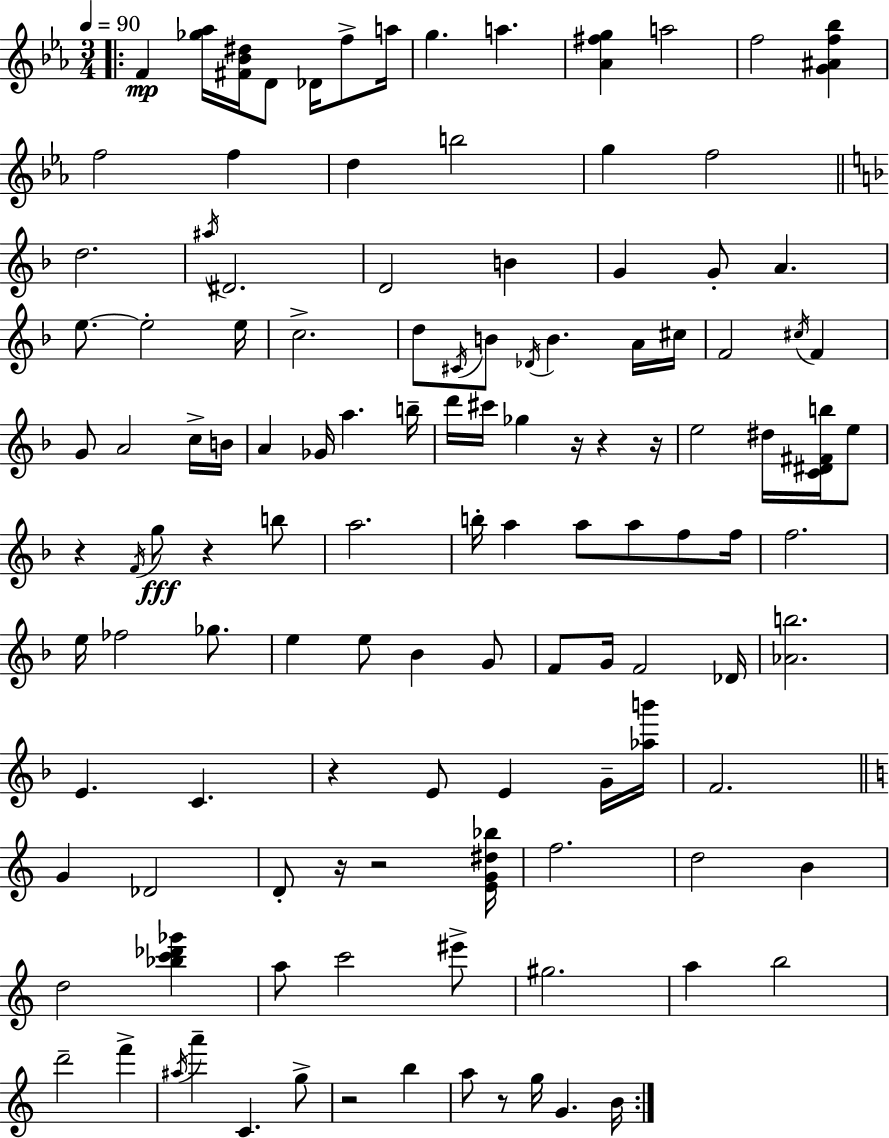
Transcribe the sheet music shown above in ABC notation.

X:1
T:
M:3/4
L:1/8
Q:1/4=90
K:Cm
|: !mp!F2 [_ga]/2 [^FB^d]/2 =D _D/2 !accent!=f =a/2 | g3 =a3 | [A^fg]2 =a4 | f4 [G^Afb]2 |
f4 f2 | d2 =b4 | g2 f4 ||
K:F
d6 | {/^a/2} ^D6 | D4 =B2 | G2 .G A3 |
e3/2- .e4 e/2 | !accent!c6 | d {/^C/2} =B {/_D/2} =B3 A/2 ^c/2 | F4 {/^c/2} F2 |
G A4 !accent!c/2 =B/2 | A2 _G/2 a3 !tenuto!=b/2 | d'/2 ^c'/2 _g2 z/2 z2 z/2 | e4 ^d/2 [C^D^F=b]/2 e |
z2 {/F/2} !fff!g z2 =b | a6 | .=b/2 a2 a a f f/2 | f6 |
e/2 _f4 _g3/2 | e2 e B2 G | F G/2 F4 _D/2 | [_A=b]6 |
E3 C3 | z2 E E2 !tenuto!G/2 [_a=b']/2 | F6 ||
K:Am
G2 _D4 | .D z/2 z4 [EG^d_b]/2 | f6 | d4 B2 |
d4 [_bc'_d'_g']2 | a c'4 !accent!^e' | ^g6 | a2 b4 |
!tenuto!d'4 !accent!f'2 | {/^a/2} !tenuto!=a'2 C3 !accent!g | z4 b2 | a z g/2 G3 B/2 :|